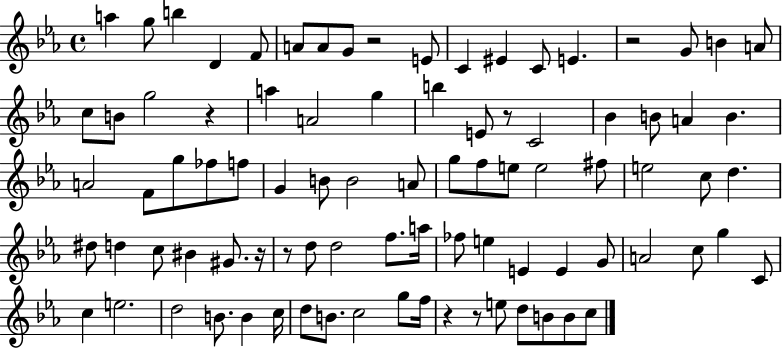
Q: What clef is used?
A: treble